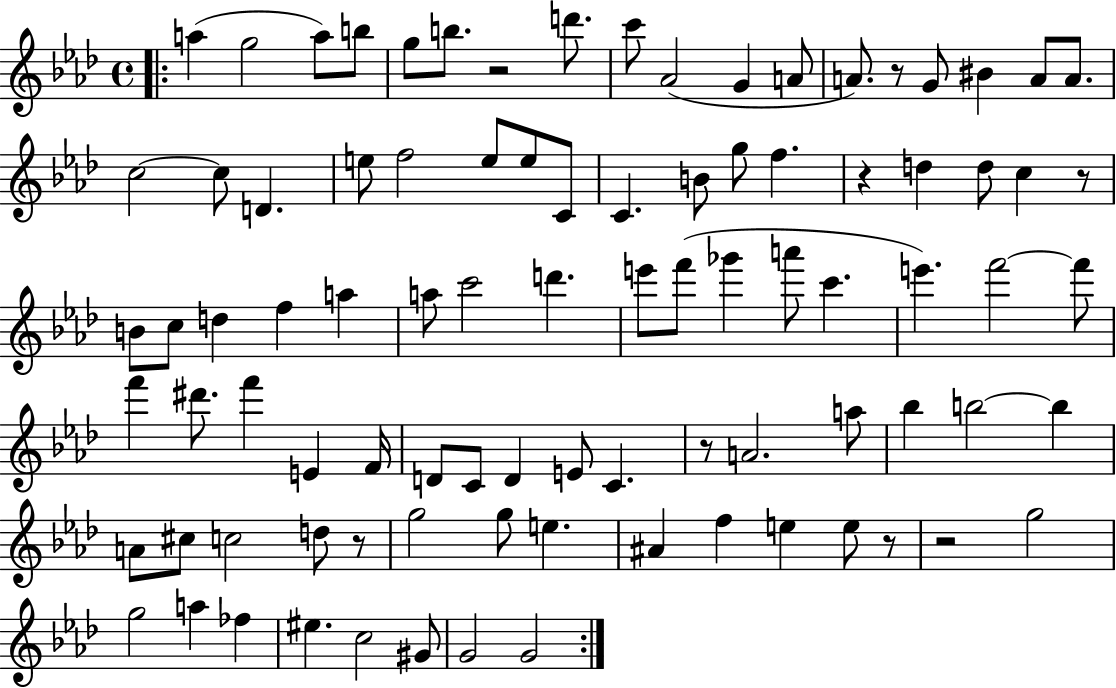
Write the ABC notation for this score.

X:1
T:
M:C
L:1/8
K:Ab
|: (=a2 g4 =a) =b | g =b3/2 z4 =d'3/2 | c' (A4 G2 =A | =A3/2) z G ^B2 =A =A3/2 |
c4- c =D3 | =e f4 =e =e C | C3 =B g f3 | z2 =d2 =d c2 z |
=B c =d2 f2 =a2 | =a c'4 =d'3 | =e' (f' _g'2 =a' c'3 | =e'3) f'4- f' |
f'2 ^d'3/2 f'2 =E2 F/2 | =D C =D2 =E C3 | z =A6 =a | b2 =b4- =b2 |
=A ^c =c4 =d z | g4 g =e3 | ^A2 f2 =e2 =e z | z4 g4 |
g4 =a2 _f2 | ^e3 c4 ^G | G4 G4 :|